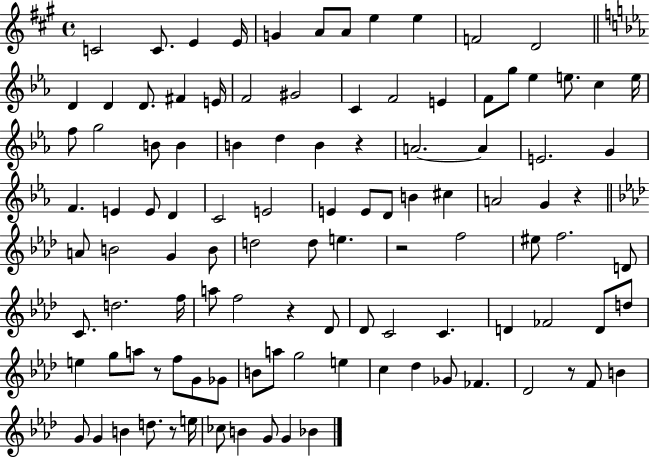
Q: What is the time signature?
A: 4/4